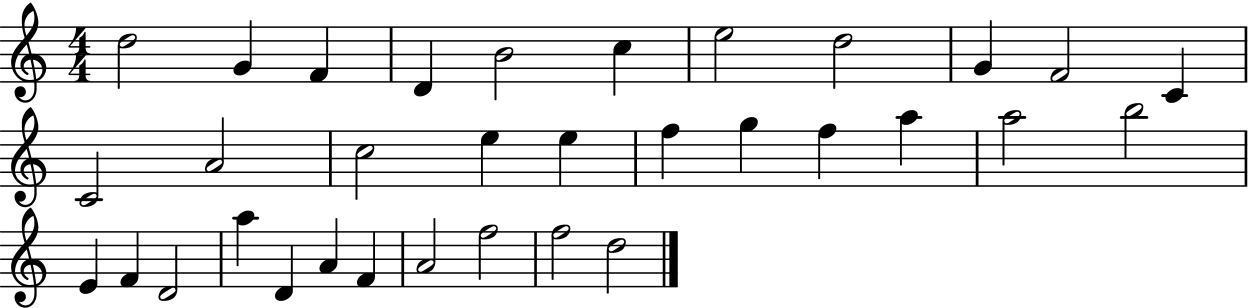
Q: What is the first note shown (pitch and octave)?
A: D5